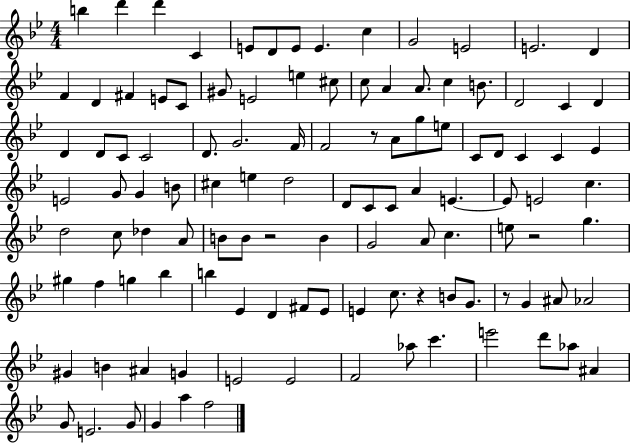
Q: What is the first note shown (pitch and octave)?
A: B5